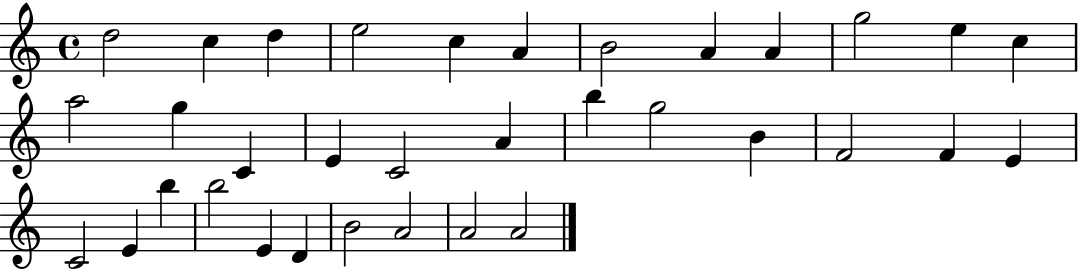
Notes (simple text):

D5/h C5/q D5/q E5/h C5/q A4/q B4/h A4/q A4/q G5/h E5/q C5/q A5/h G5/q C4/q E4/q C4/h A4/q B5/q G5/h B4/q F4/h F4/q E4/q C4/h E4/q B5/q B5/h E4/q D4/q B4/h A4/h A4/h A4/h